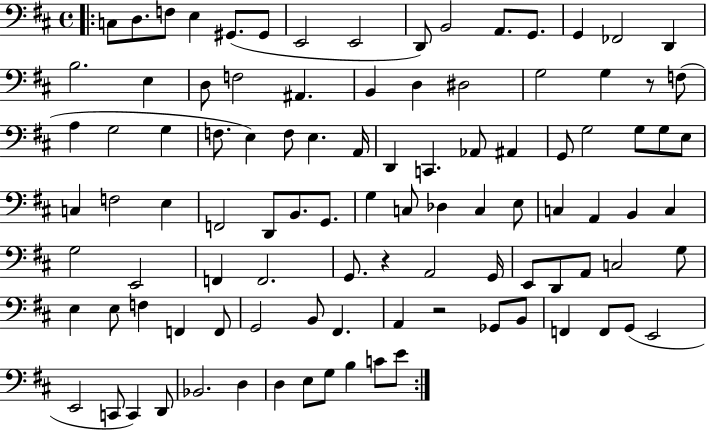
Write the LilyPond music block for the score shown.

{
  \clef bass
  \time 4/4
  \defaultTimeSignature
  \key d \major
  \repeat volta 2 { \bar ".|:" c8 d8. f8 e4 gis,8.( gis,8 | e,2 e,2 | d,8) b,2 a,8. g,8. | g,4 fes,2 d,4 | \break b2. e4 | d8 f2 ais,4. | b,4 d4 dis2 | g2 g4 r8 f8( | \break a4 g2 g4 | f8. e4) f8 e4. a,16 | d,4 c,4. aes,8 ais,4 | g,8 g2 g8 g8 e8 | \break c4 f2 e4 | f,2 d,8 b,8. g,8. | g4 c8 des4 c4 e8 | c4 a,4 b,4 c4 | \break g2 e,2 | f,4 f,2. | g,8. r4 a,2 g,16 | e,8 d,8 a,8 c2 g8 | \break e4 e8 f4 f,4 f,8 | g,2 b,8 fis,4. | a,4 r2 ges,8 b,8 | f,4 f,8 g,8( e,2 | \break e,2 c,8 c,4) d,8 | bes,2. d4 | d4 e8 g8 b4 c'8 e'8 | }
}